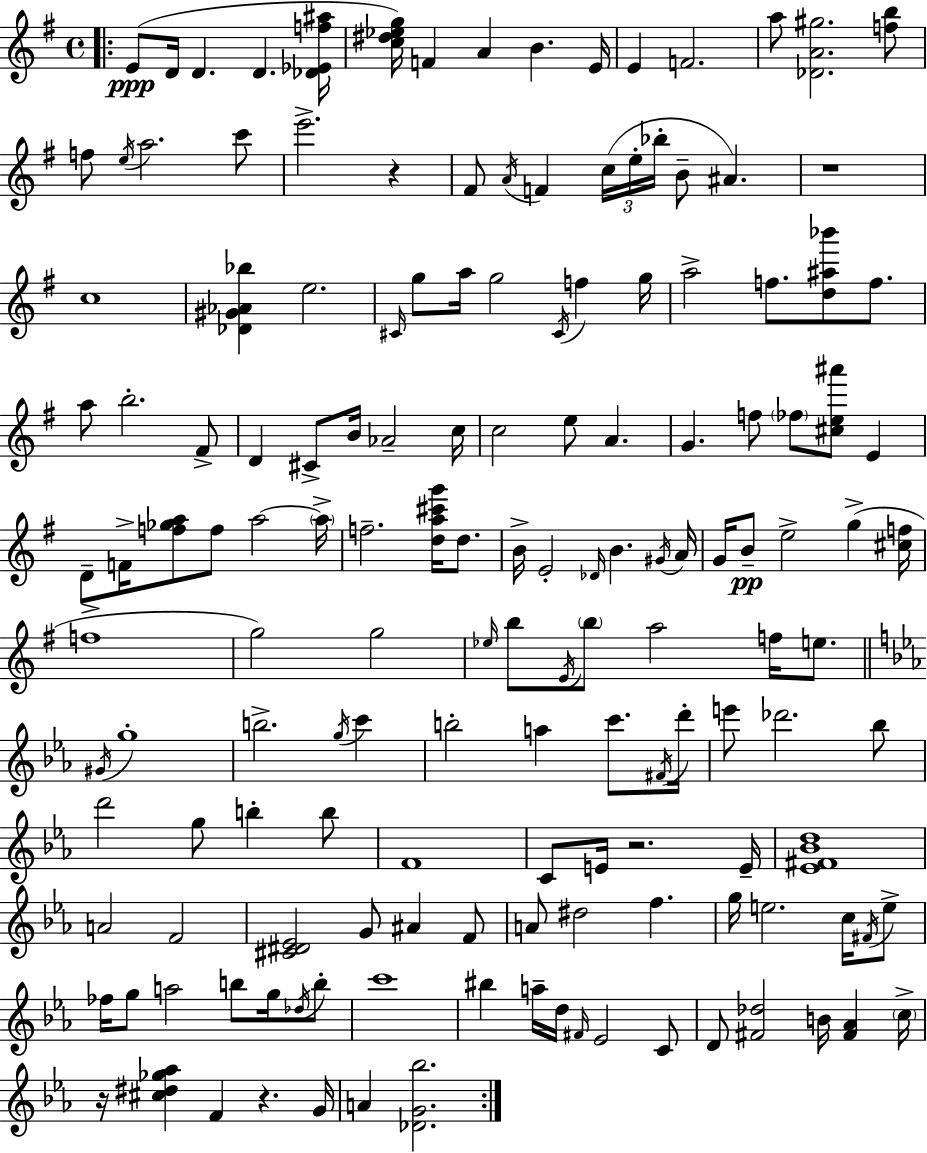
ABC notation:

X:1
T:
M:C
L:1/8
K:G
|: (!ppp!E D/2 D3 D3 [_D_E=f^a]/2 | [c^d_eg]/2) =F2 A2 B3 =E/2 | E2 =F6 | a [_DA^g]6 [=fb] |
=f {/e/2} a6 c' | !accent!e'6 z2 | F {/A/2} =F2 (3(c/2 .e/2 ._b/2 !tenuto!=B ^A3) | z8 |
c8 | [_D^G_A_b]2 e6 | {^C/2} g a/2 g4 {/^C/2} =f2 g/2 | !accent!a4 =f3/2 [d^a_b'] =f3/2 |
a .b6 !accent!F | D2 !accent!^C B/2 !tenuto!_A4 =c/2 | c4 e A3 | G3 =f _f [^ce^a'] E2 |
!tenuto!D !accent!=F/2 [=f_ga] =f a4- !accent!a/2 | !tenuto!=f6 [da^c'g']/2 d3/2 | !accent!B/2 .E4 {_D/2} B3 {/^G/2} A/2 | G/2 !pp!!tenuto!B !accent!e4 (!accent!g2 [^c=f]/2 |
!accent!=f8 | g4) g4 | {_e/2} b {/=E/2} b a4 =f/2 =e3/2 ||
K:Eb
{/^G/2} .=g8 | !accent!=b6 {/g/2} c'2 | .=b4 =a2 c'3/2 {/^F/2} .d'/2 | =e' _d'6 b |
d'4 g .=b2 =b | F8 | C =E/2 z6 !tenuto!=E/2 | [E^FBd]8 |
=A4 F4 | [^C^DE]4 G ^A2 F | =A ^d4 f3 | g/2 =e6 c/2 {/^F/2} !accent!=e |
_f/2 g =a4 =b g/2 {/_d/2} .=b | c'8 | ^b2 !tenuto!=a/2 d/2 {^F/2} E4 C | D [^F_d]4 =B/2 [^FA]2 !accent!c/2 |
z/2 [^c^d_ga]2 F2 z3 =G/2 | =A2 [_DGb]6 :|